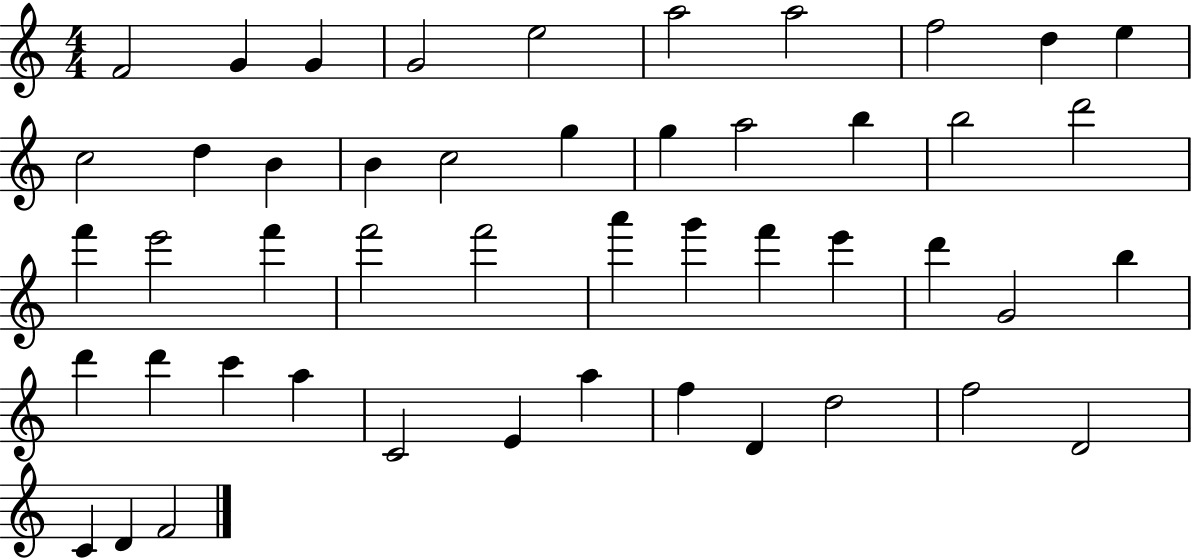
X:1
T:
M:4/4
L:1/8
K:C
F4 G2 G2 | G4 e4 | a4 a4 | f4 d2 e2 |
c4 d2 B2 | B2 c4 g2 | g2 a4 b2 | b4 d'4 |
f'2 e'4 f'2 | f'4 f'4 | a'2 g'2 f'2 e'2 | d'2 G4 b2 |
d'2 d'2 c'2 a2 | C4 E2 a2 | f2 D2 d4 | f4 D4 |
C2 D2 F4 |]